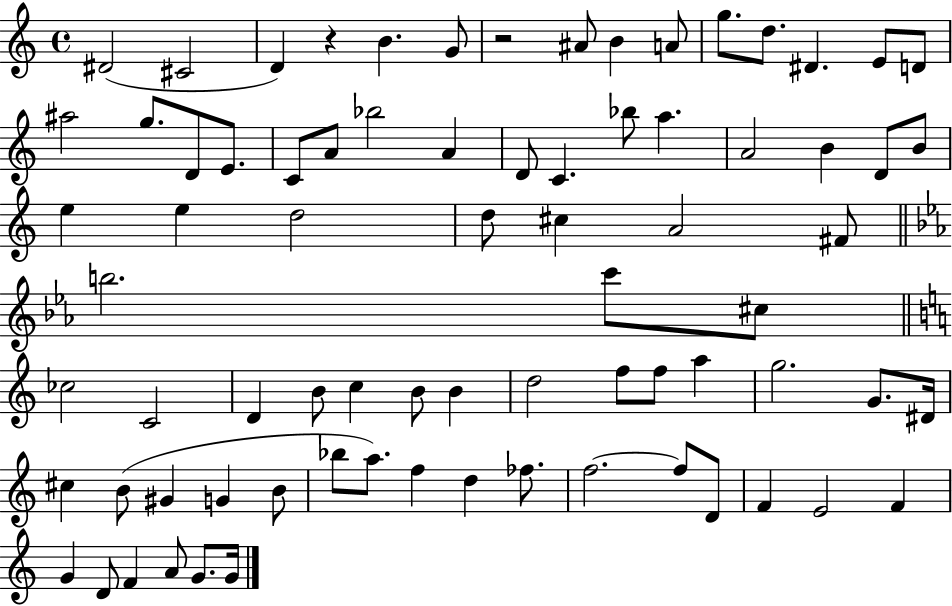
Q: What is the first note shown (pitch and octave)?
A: D#4